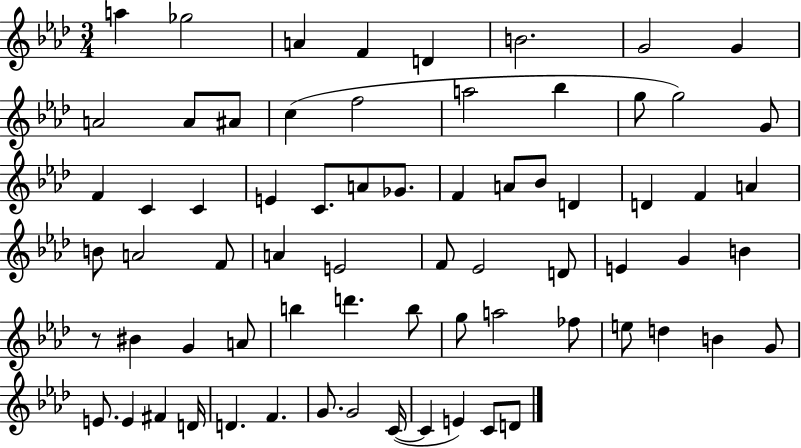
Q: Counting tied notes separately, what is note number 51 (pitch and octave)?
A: A5